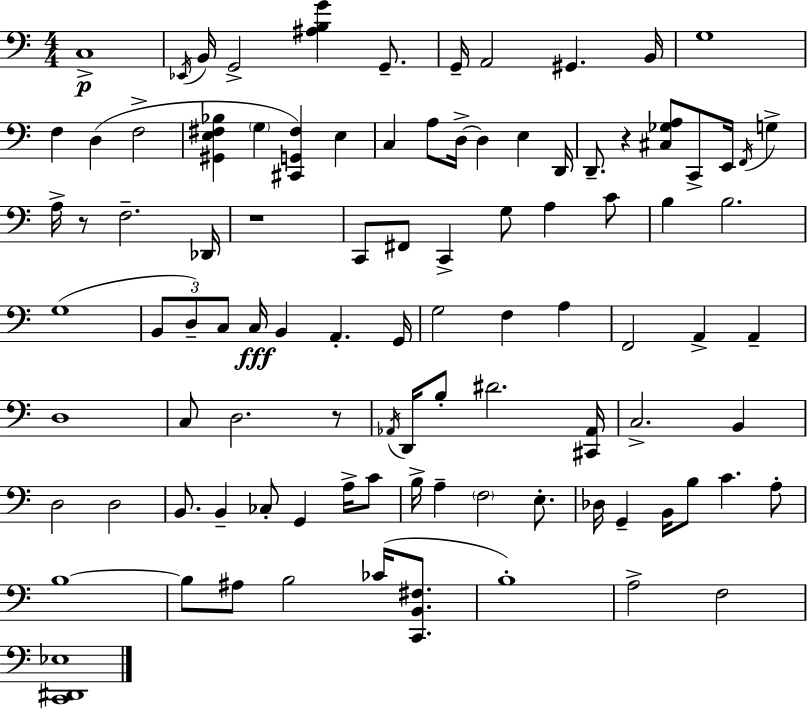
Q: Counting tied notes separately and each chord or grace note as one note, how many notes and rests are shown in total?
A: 97